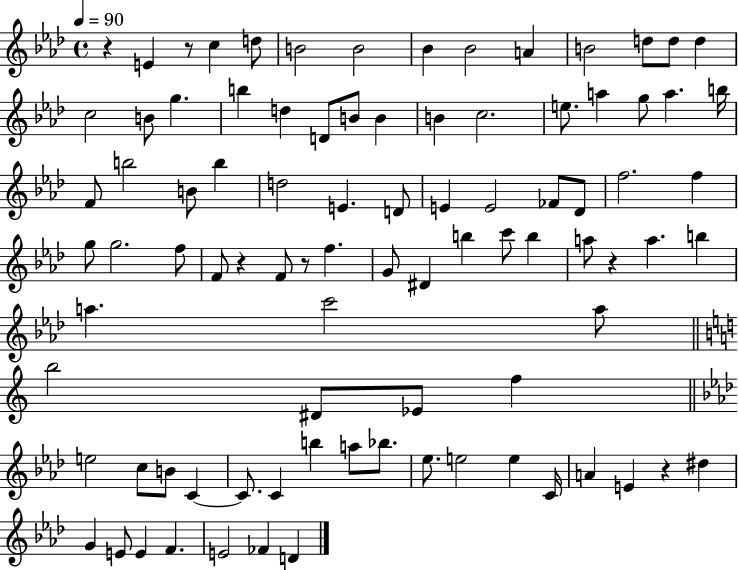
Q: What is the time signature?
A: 4/4